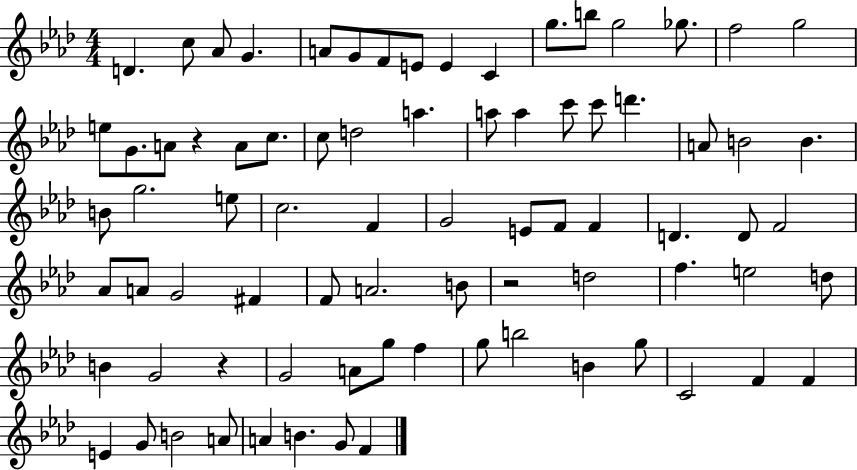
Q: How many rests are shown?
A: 3